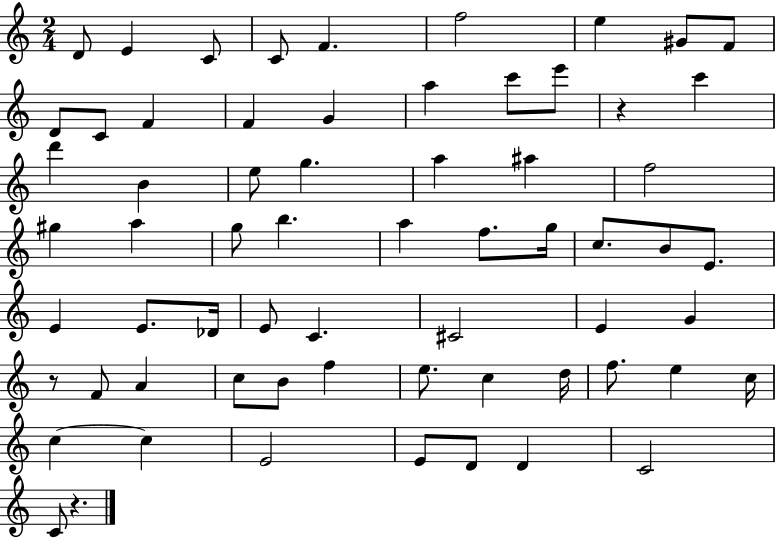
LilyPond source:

{
  \clef treble
  \numericTimeSignature
  \time 2/4
  \key c \major
  d'8 e'4 c'8 | c'8 f'4. | f''2 | e''4 gis'8 f'8 | \break d'8 c'8 f'4 | f'4 g'4 | a''4 c'''8 e'''8 | r4 c'''4 | \break d'''4 b'4 | e''8 g''4. | a''4 ais''4 | f''2 | \break gis''4 a''4 | g''8 b''4. | a''4 f''8. g''16 | c''8. b'8 e'8. | \break e'4 e'8. des'16 | e'8 c'4. | cis'2 | e'4 g'4 | \break r8 f'8 a'4 | c''8 b'8 f''4 | e''8. c''4 d''16 | f''8. e''4 c''16 | \break c''4~ c''4 | e'2 | e'8 d'8 d'4 | c'2 | \break c'8 r4. | \bar "|."
}